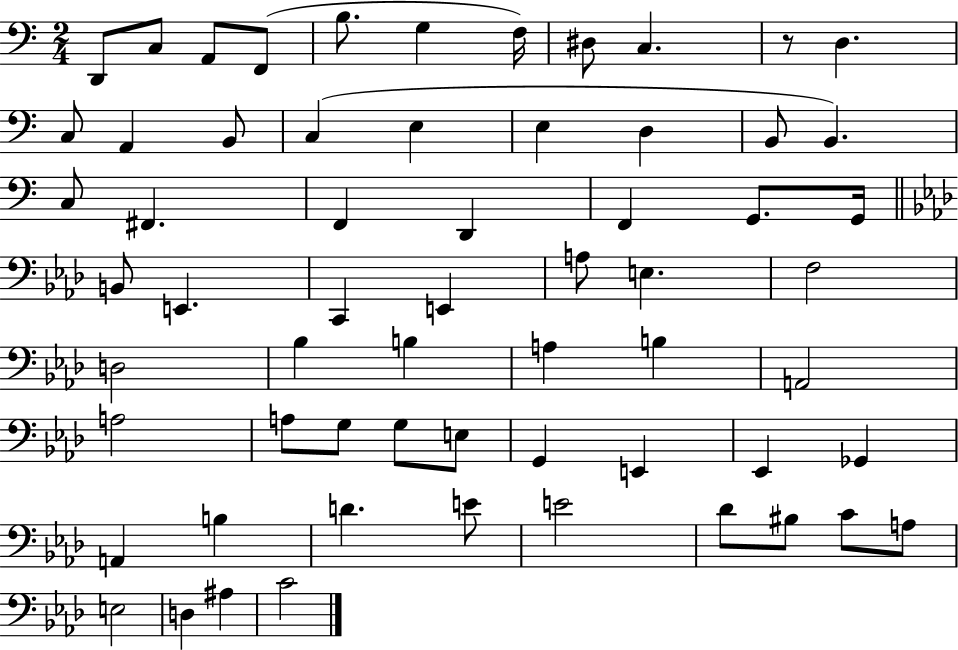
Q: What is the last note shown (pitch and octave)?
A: C4